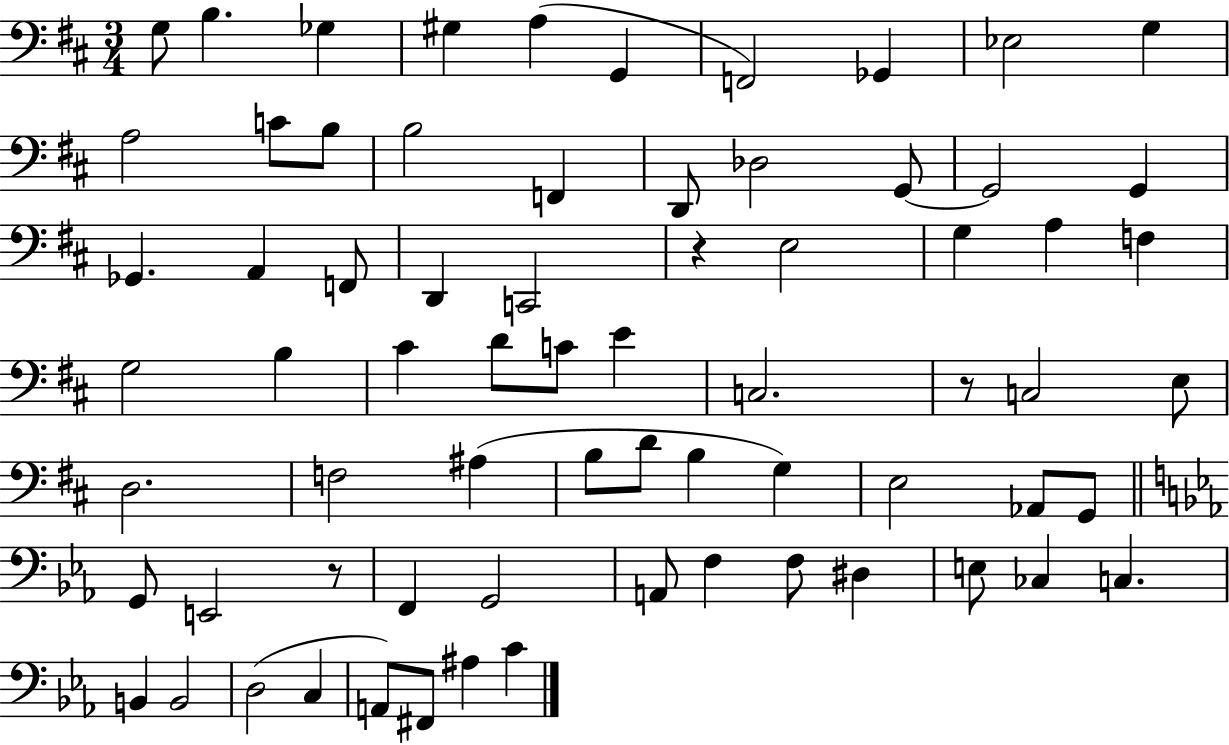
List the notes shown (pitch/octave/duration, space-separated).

G3/e B3/q. Gb3/q G#3/q A3/q G2/q F2/h Gb2/q Eb3/h G3/q A3/h C4/e B3/e B3/h F2/q D2/e Db3/h G2/e G2/h G2/q Gb2/q. A2/q F2/e D2/q C2/h R/q E3/h G3/q A3/q F3/q G3/h B3/q C#4/q D4/e C4/e E4/q C3/h. R/e C3/h E3/e D3/h. F3/h A#3/q B3/e D4/e B3/q G3/q E3/h Ab2/e G2/e G2/e E2/h R/e F2/q G2/h A2/e F3/q F3/e D#3/q E3/e Cb3/q C3/q. B2/q B2/h D3/h C3/q A2/e F#2/e A#3/q C4/q